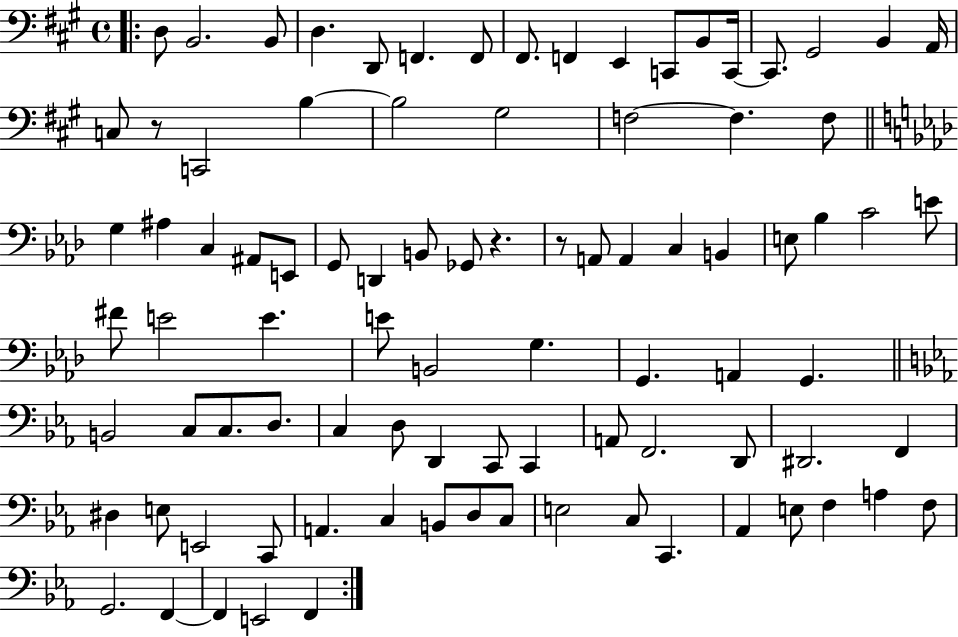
X:1
T:
M:C
L:1/8
K:A clef=bass
|: D, B,,6 B,, | D,3 D,, =F,,3 =F,, | F,,3/2 =F,,2 E,,2 =C,, B,, =C,,/2- | =C,,3/2 G,,4 B,,2 A,,/2 |
=C, z =C,,4 B,2- | B,4 G,4 | =F,4- =F,3 =F, ||
K:Ab clef=bass
G,2 ^A,2 C,2 ^A,, =E,, | G,, =D,,2 =B,, _G,, z3 | z =A,, =A,,2 C,2 =B,,2 | =E, B,2 C4 =E |
^F =E4 =E3 | =E =B,,4 G,3 | G,,3 =A,,2 G,,3 ||
K:Eb clef=bass
=B,,4 C, C,3/2 D,3/2 | C,2 D, D,,2 C,, C,,2 | =A,, F,,6 D,, | ^D,,6 F,,2 |
^D,2 =E, =E,,4 C,, | =A,,3 C,2 =B,, D, C, | =E,4 C, C,,3 | A,,2 =E, F,2 =A,2 F, |
G,,6 F,,2- | F,,2 =E,,4 F,,2 :|